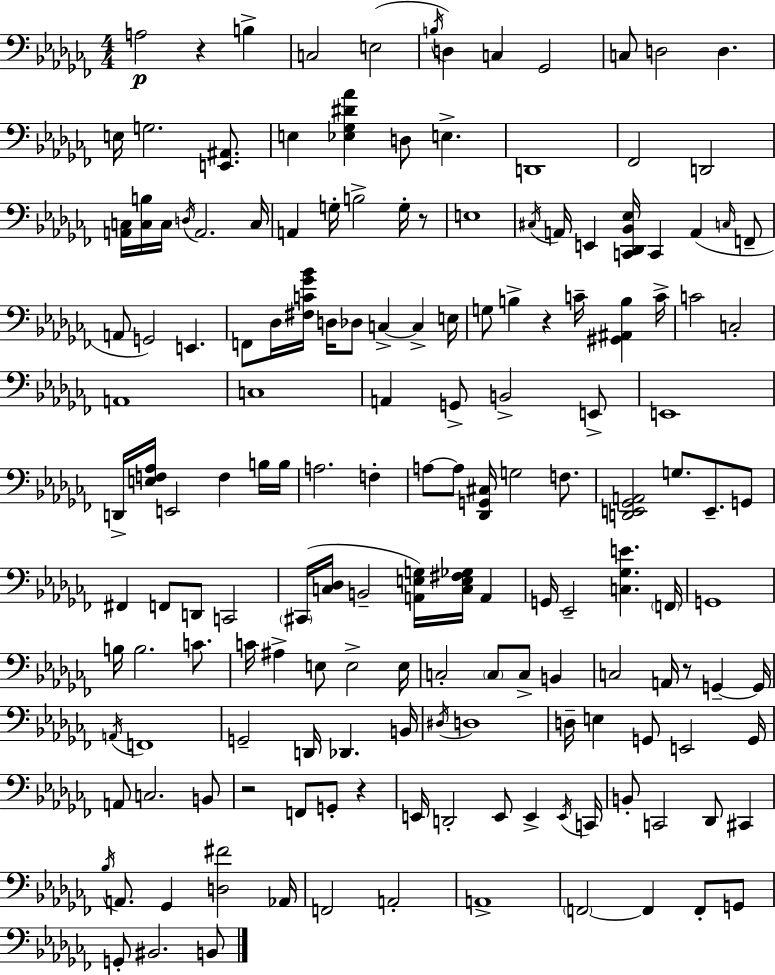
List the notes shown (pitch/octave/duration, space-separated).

A3/h R/q B3/q C3/h E3/h {B3/s} D3/q C3/q Gb2/h C3/e D3/h D3/q. E3/s G3/h. [E2,A#2]/e. E3/q [Eb3,Gb3,D#4,Ab4]/q D3/e E3/q. D2/w Fb2/h D2/h [A2,C3]/s [C3,B3]/s C3/s {D3/s} A2/h. C3/s A2/q G3/s B3/h G3/s R/e E3/w {C#3/s} A2/s E2/q [C2,Db2,Bb2,Eb3]/s C2/q A2/q {C3/s} F2/e A2/e G2/h E2/q. F2/e Db3/s [F#3,C4,Gb4,Bb4]/s D3/s Db3/e C3/q C3/q E3/s G3/e B3/q R/q C4/s [G#2,A#2,B3]/q C4/s C4/h C3/h A2/w C3/w A2/q G2/e B2/h E2/e E2/w D2/s [E3,F3,Ab3]/s E2/h F3/q B3/s B3/s A3/h. F3/q A3/e A3/e [Db2,G2,C#3]/s G3/h F3/e. [D2,E2,Gb2,A2]/h G3/e. E2/e. G2/e F#2/q F2/e D2/e C2/h C#2/s [C3,Db3]/s B2/h [A2,E3,G3]/s [C3,E3,F#3,Gb3]/s A2/q G2/s Eb2/h [C3,Gb3,E4]/q. F2/s G2/w B3/s B3/h. C4/e. C4/s A#3/q E3/e E3/h E3/s C3/h C3/e C3/e B2/q C3/h A2/s R/e G2/q G2/s {A2/s} F2/w G2/h D2/s Db2/q. B2/s {D#3/s} D3/w D3/s E3/q G2/e E2/h G2/s A2/e C3/h. B2/e R/h F2/e G2/e R/q E2/s D2/h E2/e E2/q {E2/s} C2/s B2/e C2/h Db2/e C#2/q {Bb3/s} A2/e. Gb2/q [D3,F#4]/h Ab2/s F2/h A2/h A2/w F2/h F2/q F2/e G2/e G2/e B#2/h. B2/e